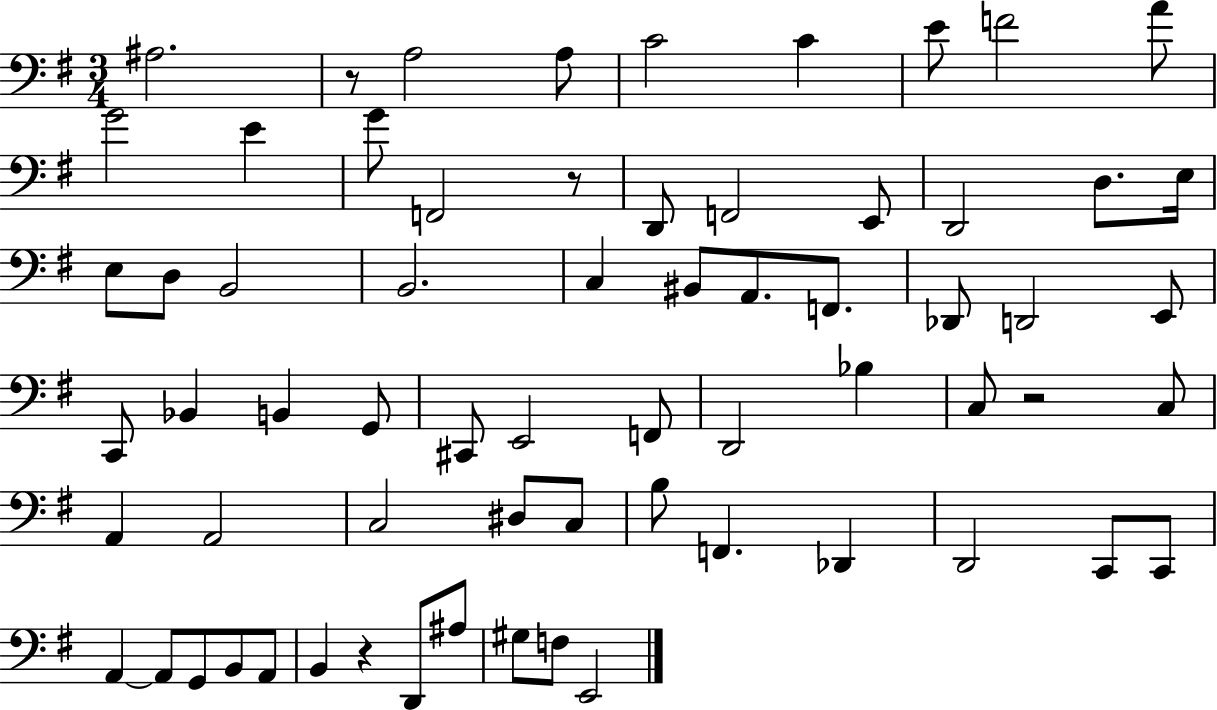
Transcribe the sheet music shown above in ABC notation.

X:1
T:
M:3/4
L:1/8
K:G clef=bass
^A,6 | z A,4 A, | C4 C2 | E =F4 A |
G4 E2 | G =F,,4 z | D,, =F,,4 E,, | D,,4 D,3/2 E,/2 |
E, D, B,,4 | B,,6 | C,2 ^B,, A,,3/2 =F,,3/2 | _D,, =D,,4 E,, |
C,, _B,,2 =B,,2 G,, | ^C,, E,,4 =F,, | D,,4 _B,2 | C, z4 C, |
A,,2 A,,4 | C,4 ^D, C, | B, =F,,3 _D,,2 | D,,4 C,, C,, |
A,,2- A,, G,, B,, A,, | B,,2 z2 D,, ^A, | ^G, =F, E,,4 |]